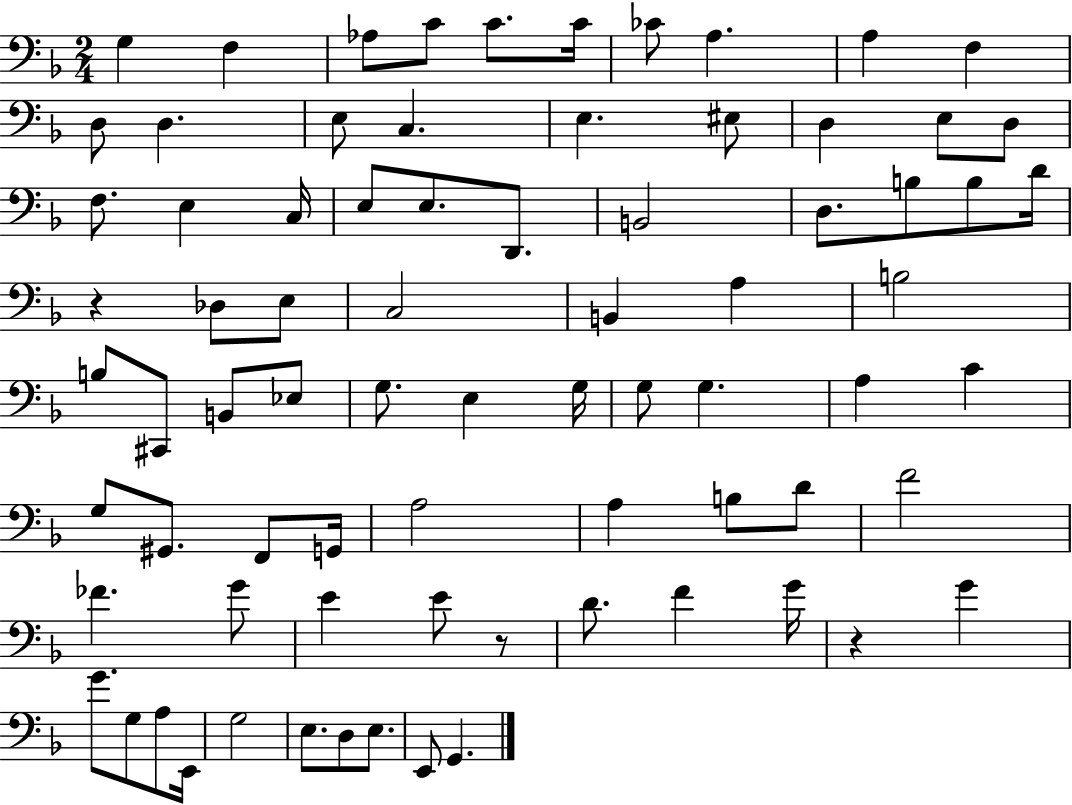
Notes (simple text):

G3/q F3/q Ab3/e C4/e C4/e. C4/s Cb4/e A3/q. A3/q F3/q D3/e D3/q. E3/e C3/q. E3/q. E#3/e D3/q E3/e D3/e F3/e. E3/q C3/s E3/e E3/e. D2/e. B2/h D3/e. B3/e B3/e D4/s R/q Db3/e E3/e C3/h B2/q A3/q B3/h B3/e C#2/e B2/e Eb3/e G3/e. E3/q G3/s G3/e G3/q. A3/q C4/q G3/e G#2/e. F2/e G2/s A3/h A3/q B3/e D4/e F4/h Fb4/q. G4/e E4/q E4/e R/e D4/e. F4/q G4/s R/q G4/q G4/e. G3/e A3/e E2/s G3/h E3/e. D3/e E3/e. E2/e G2/q.